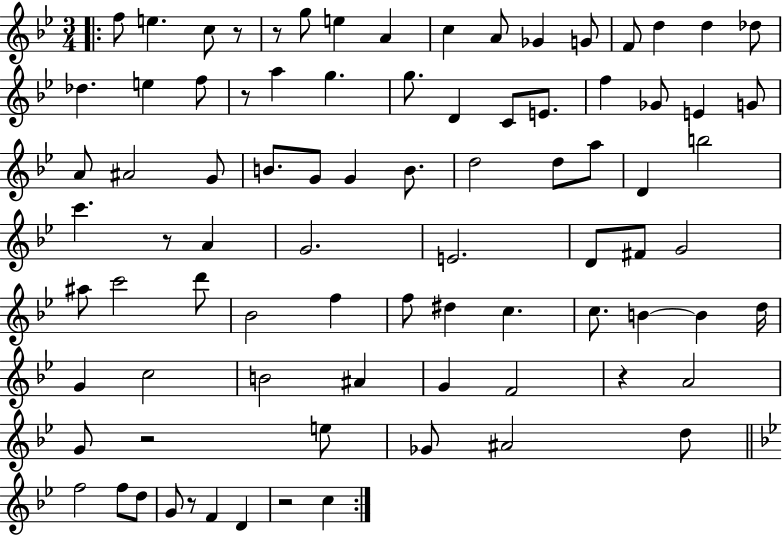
F5/e E5/q. C5/e R/e R/e G5/e E5/q A4/q C5/q A4/e Gb4/q G4/e F4/e D5/q D5/q Db5/e Db5/q. E5/q F5/e R/e A5/q G5/q. G5/e. D4/q C4/e E4/e. F5/q Gb4/e E4/q G4/e A4/e A#4/h G4/e B4/e. G4/e G4/q B4/e. D5/h D5/e A5/e D4/q B5/h C6/q. R/e A4/q G4/h. E4/h. D4/e F#4/e G4/h A#5/e C6/h D6/e Bb4/h F5/q F5/e D#5/q C5/q. C5/e. B4/q B4/q D5/s G4/q C5/h B4/h A#4/q G4/q F4/h R/q A4/h G4/e R/h E5/e Gb4/e A#4/h D5/e F5/h F5/e D5/e G4/e R/e F4/q D4/q R/h C5/q